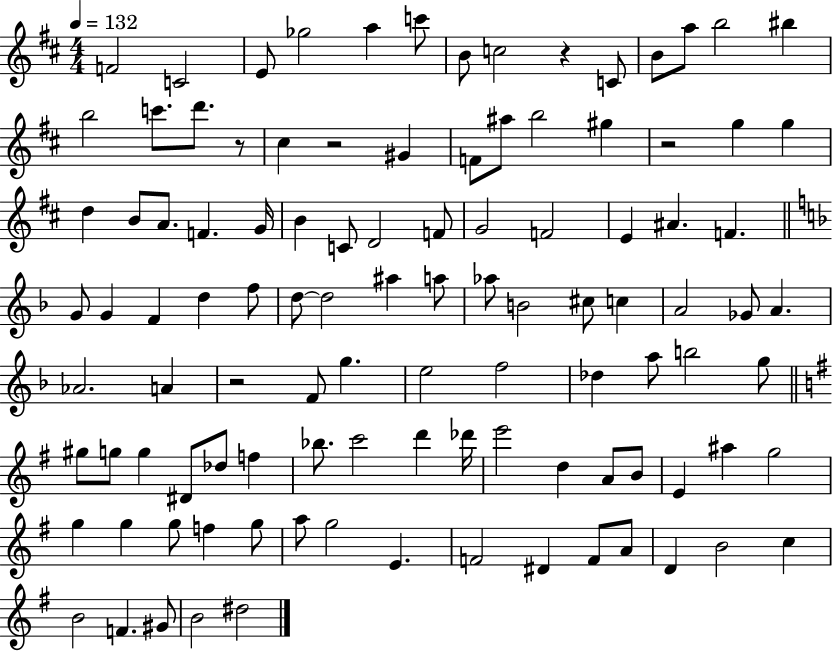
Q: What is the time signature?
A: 4/4